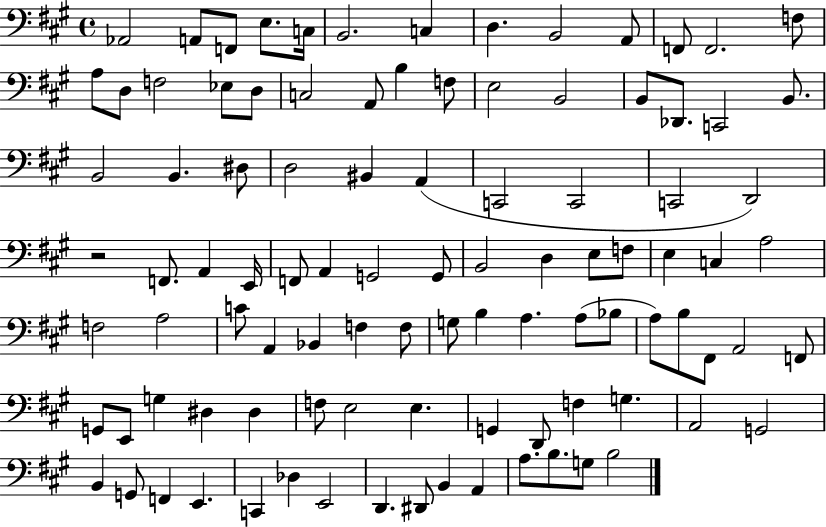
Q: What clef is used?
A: bass